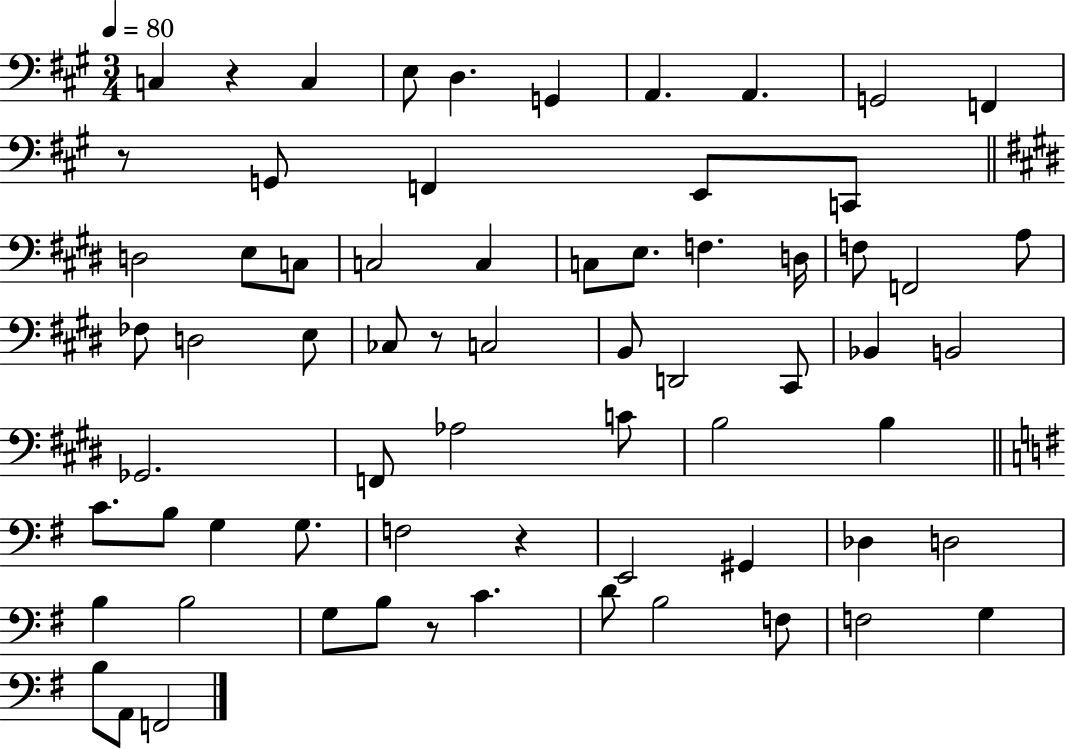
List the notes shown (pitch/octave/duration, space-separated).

C3/q R/q C3/q E3/e D3/q. G2/q A2/q. A2/q. G2/h F2/q R/e G2/e F2/q E2/e C2/e D3/h E3/e C3/e C3/h C3/q C3/e E3/e. F3/q. D3/s F3/e F2/h A3/e Fb3/e D3/h E3/e Cb3/e R/e C3/h B2/e D2/h C#2/e Bb2/q B2/h Gb2/h. F2/e Ab3/h C4/e B3/h B3/q C4/e. B3/e G3/q G3/e. F3/h R/q E2/h G#2/q Db3/q D3/h B3/q B3/h G3/e B3/e R/e C4/q. D4/e B3/h F3/e F3/h G3/q B3/e A2/e F2/h